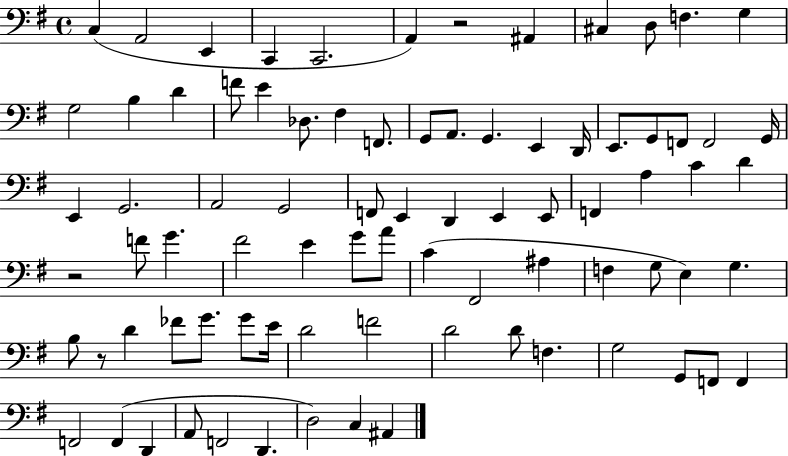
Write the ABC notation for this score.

X:1
T:
M:C
L:1/8
K:G clef=bass
(C,2 A,,4 E,,2 | C,,2 C,,6 | A,,2) z4 ^A,,2 | ^C,2 D, =F,3 G,2 |
G,4 B,2 D2 | =F E2 _D,3/2 ^F,2 =F,,3/2 | G,, A,,3/2 G,,3 E,,2 D,,/2 | E,,3/2 G,, =F,, =F,,4 G,,/2 |
E,,2 G,,6 | A,,4 G,,4 | =F,, E,,2 D,,2 E,,2 E,, | =F,,2 A,2 C2 D2 |
z4 =F G3 | F4 E2 G A | (C2 F,,4 ^A,2 | =F,2 G, E,2) G,3 |
B, z D2 _F G3/2 G E/2 | D4 =F4 | D4 D =F,3 | G,4 G,, =F,, =F,,2 |
=F,,4 (=F,,2 D,,2 | A,, =F,,4 D,,3 | D,4) C,2 ^A,,2 |]